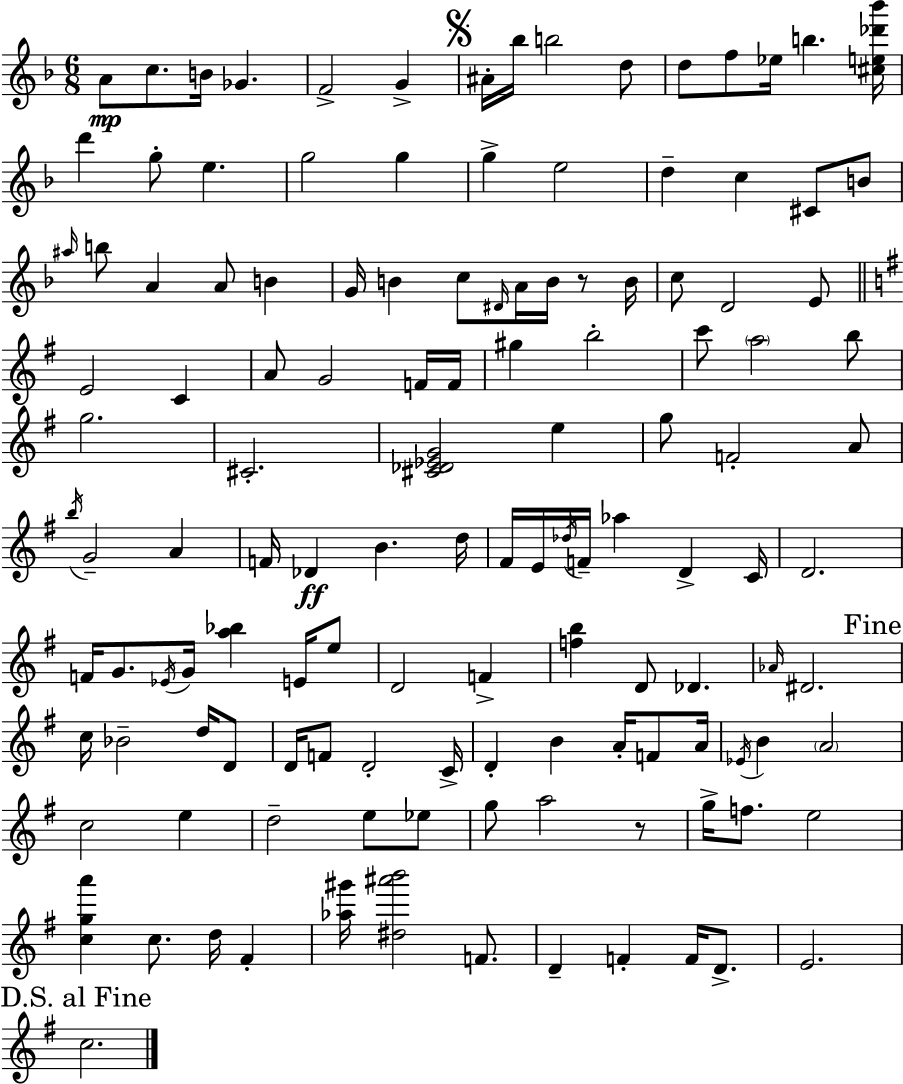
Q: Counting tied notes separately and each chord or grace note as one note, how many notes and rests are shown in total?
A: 129